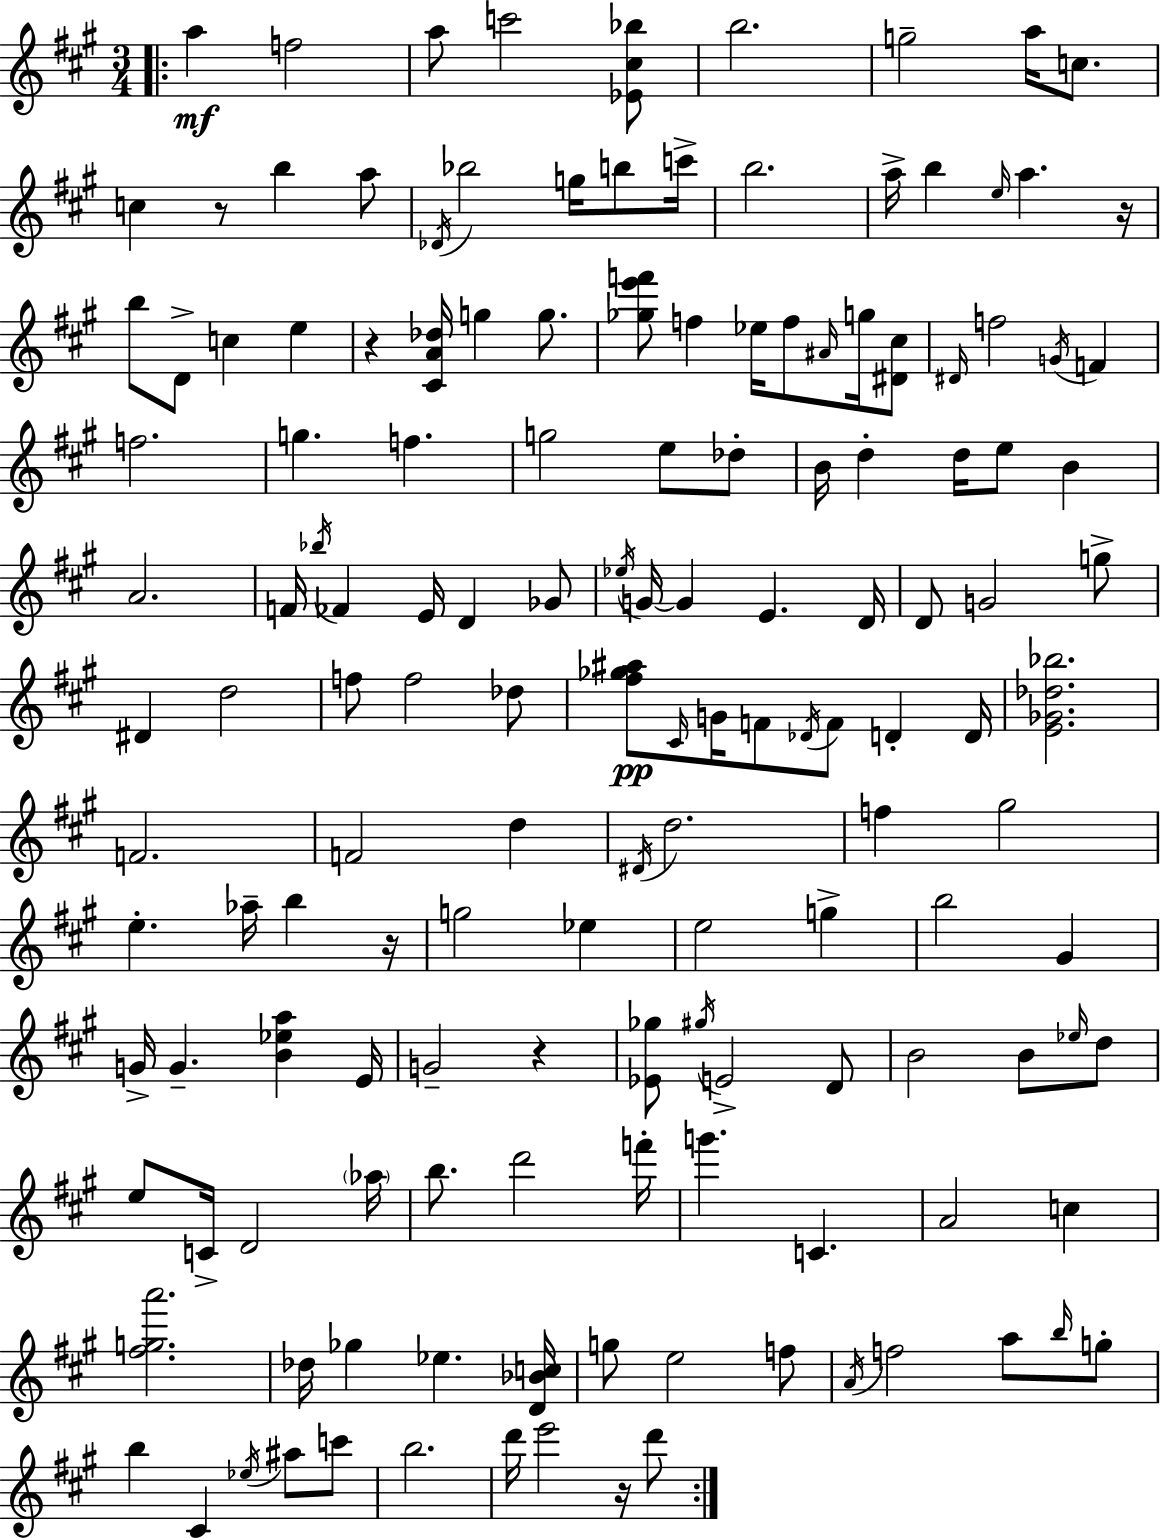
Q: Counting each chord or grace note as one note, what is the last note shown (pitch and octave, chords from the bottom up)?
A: D6